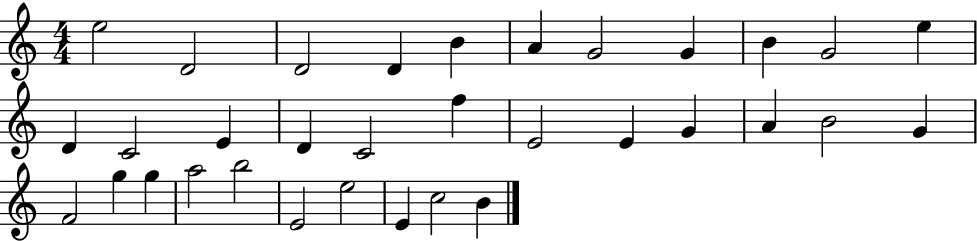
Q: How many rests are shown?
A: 0